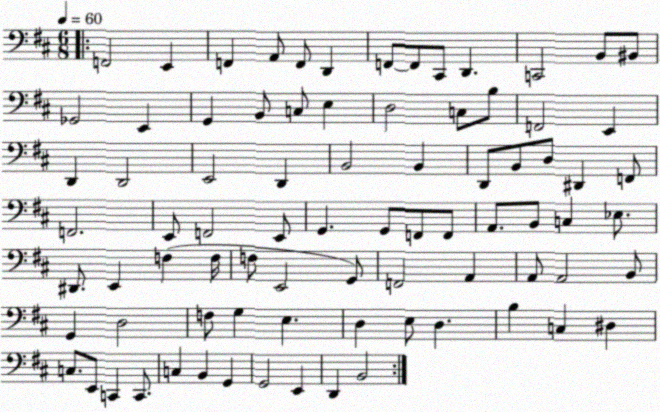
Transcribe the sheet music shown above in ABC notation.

X:1
T:
M:6/8
L:1/8
Q:1/4=60
K:D clef=bass
|: =F,,4 E,,2 | =F,,2 A,, =F,, D,,2 | =F,,- =F,, C,, D,,3 | =C,,4 B,, ^B,, |
_G,,4 E,,2 | G,,2 B,, =C, E,2 | D,4 =C, B, | =F,,4 E,,2 |
D,,2 D,,4 | E,,4 D,,2 | B,,4 B,,2 | D,, B,, D, ^D,,2 =F,, |
=F,,6 | E,, =F,,4 E,, | G,,3 G,, =F,, =F,, | A,,3/2 B,, =C,2 _E,3/2 |
^D,,3/2 E,,2 (=F,2 =F,/2 | =F, E,,4 G,,) | =F,,4 A,,2 | A,, A,,4 B,, |
G,,2 D,4 | =F, G,2 E,3 | D,2 E, D,3 | B,2 =C,2 ^D,2 |
=C,3/2 E,, =C,,2 =C,,3/2 | =C,2 B,,2 G,,2 | G,,4 E,,2 | D,,2 B,,4 :|